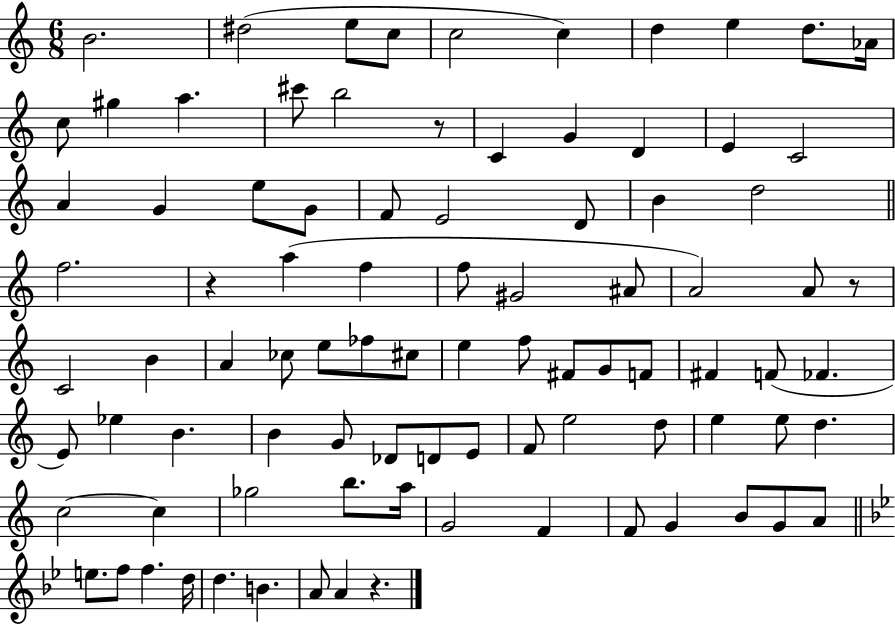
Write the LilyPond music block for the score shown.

{
  \clef treble
  \numericTimeSignature
  \time 6/8
  \key c \major
  b'2. | dis''2( e''8 c''8 | c''2 c''4) | d''4 e''4 d''8. aes'16 | \break c''8 gis''4 a''4. | cis'''8 b''2 r8 | c'4 g'4 d'4 | e'4 c'2 | \break a'4 g'4 e''8 g'8 | f'8 e'2 d'8 | b'4 d''2 | \bar "||" \break \key a \minor f''2. | r4 a''4( f''4 | f''8 gis'2 ais'8 | a'2) a'8 r8 | \break c'2 b'4 | a'4 ces''8 e''8 fes''8 cis''8 | e''4 f''8 fis'8 g'8 f'8 | fis'4 f'8( fes'4. | \break e'8) ees''4 b'4. | b'4 g'8 des'8 d'8 e'8 | f'8 e''2 d''8 | e''4 e''8 d''4. | \break c''2~ c''4 | ges''2 b''8. a''16 | g'2 f'4 | f'8 g'4 b'8 g'8 a'8 | \break \bar "||" \break \key g \minor e''8. f''8 f''4. d''16 | d''4. b'4. | a'8 a'4 r4. | \bar "|."
}